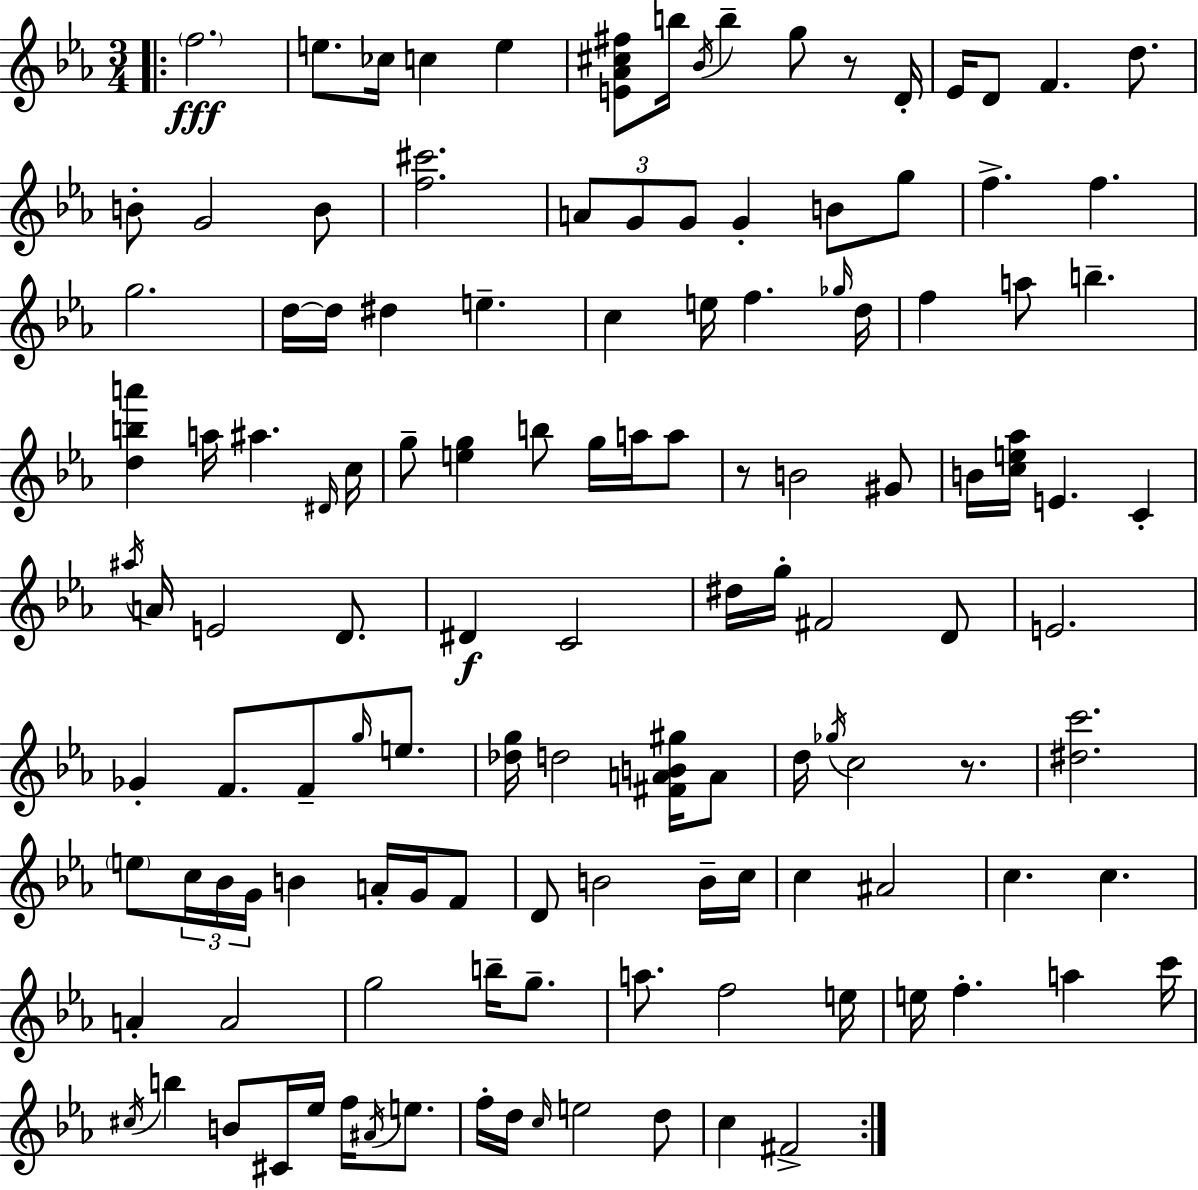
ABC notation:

X:1
T:
M:3/4
L:1/8
K:Cm
|: !fff!f6 | =e3/2 _c/2 =c2 =e2 | [=EA^c^f] =b/2 {/_B/2} !tenuto!=b2 g z .D/2 | E/2 D F3 d3/2 |
.=B G4 =B | [f^c']6 | (3=A G G .G2 =B g | !accent!f3 f3 |
g6 | d/2- d/2 ^d2 !tenuto!=e3 | c2 =e/2 f3 {_g/2} d/2 | f2 =a !tenuto!=b3 |
[d=b=a']2 =a/2 ^a3 {^D/2} c/2 | !tenuto!g [=eg]2 =b g/2 =a/2 =a | z =B4 ^G | =B/2 [c=ea]/2 =E3 .C2 |
{/^a/2} =A/2 =E4 D3/2 | !f!^D2 C4 | ^d/2 .g/2 ^F4 =D | =E6 |
._G2 F3/2 !tenuto!F {=g/2} =e3/2 | [_dg]/2 =d4 [^F=A=B^g]/2 =A | d/2 {/_g/2} c4 z3/2 | [^dc']6 |
=e (3c/2 B/2 G/2 =B2 .=A/2 G/2 F | D =B4 !tenuto!=B/2 c/2 | c2 ^A4 | c3 c3 |
.=A2 =A4 | g4 !tenuto!=b/2 !tenuto!g3/2 | =a3/2 f4 =e/2 | =e/2 .f3 =a2 c'/2 |
{/^c/2} =b2 =B ^C/2 e/2 f/2 {/^A/2} =e3/2 | .f/2 d/2 {c/2} =e4 d | c2 !accent!^F4 :|